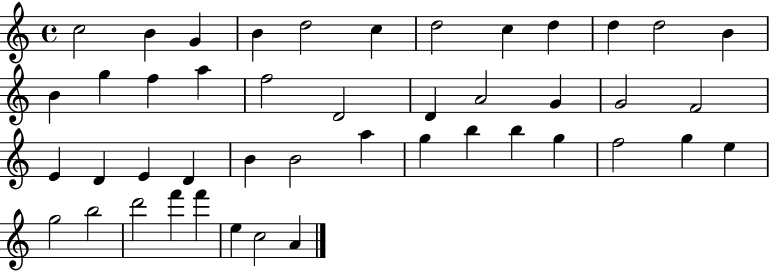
X:1
T:
M:C
L:1/8
K:C
c4 B2 G2 | B2 d4 c2 | d4 c2 d2 | d2 d4 B2 |
B2 g2 f2 a2 | f4 D4 | D2 A4 G2 | G4 F4 |
E2 D2 E2 D2 | B2 B4 a2 | g2 b2 b2 g2 | f4 g2 e2 |
g4 b4 | d'4 f'2 f'2 | e2 c4 A2 |]